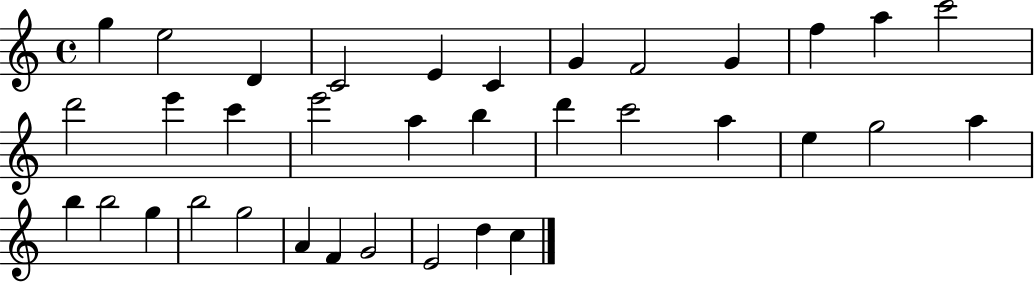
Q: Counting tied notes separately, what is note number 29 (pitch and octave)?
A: G5